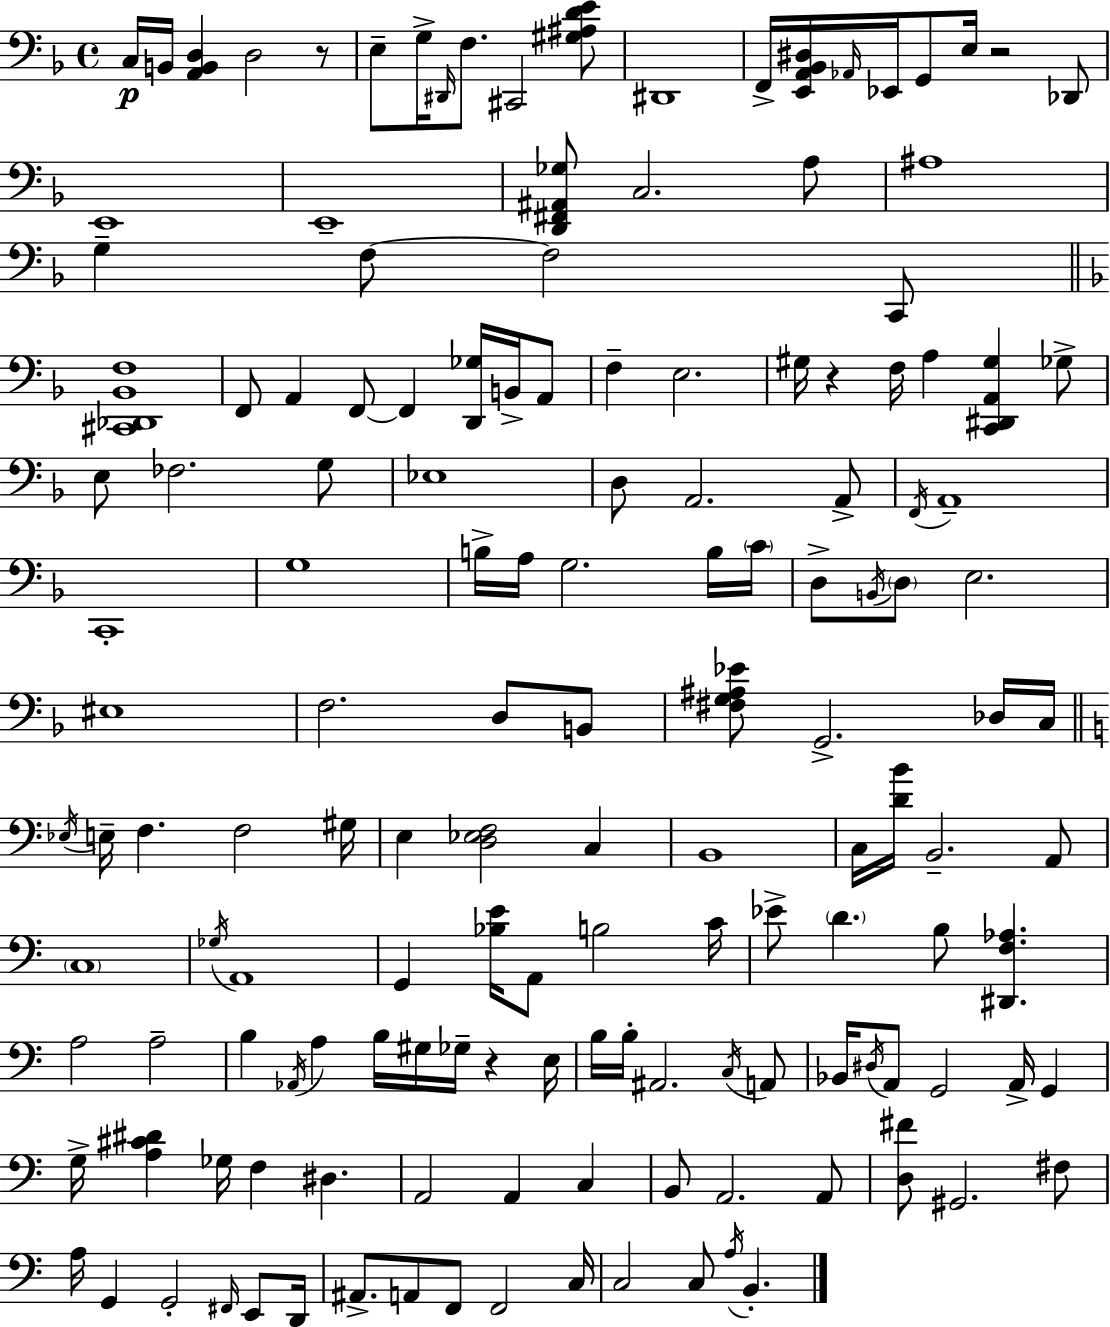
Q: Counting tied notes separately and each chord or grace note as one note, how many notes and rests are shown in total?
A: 149